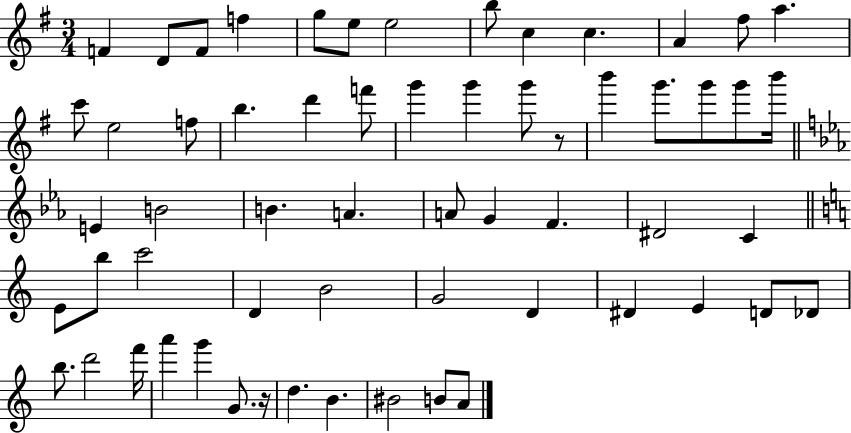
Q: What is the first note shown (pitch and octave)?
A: F4